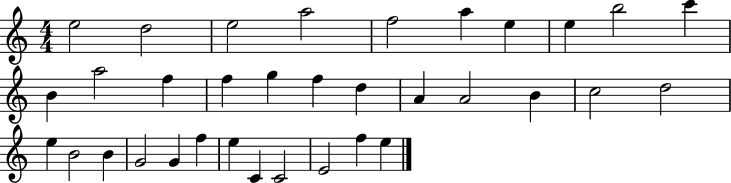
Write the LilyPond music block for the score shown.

{
  \clef treble
  \numericTimeSignature
  \time 4/4
  \key c \major
  e''2 d''2 | e''2 a''2 | f''2 a''4 e''4 | e''4 b''2 c'''4 | \break b'4 a''2 f''4 | f''4 g''4 f''4 d''4 | a'4 a'2 b'4 | c''2 d''2 | \break e''4 b'2 b'4 | g'2 g'4 f''4 | e''4 c'4 c'2 | e'2 f''4 e''4 | \break \bar "|."
}